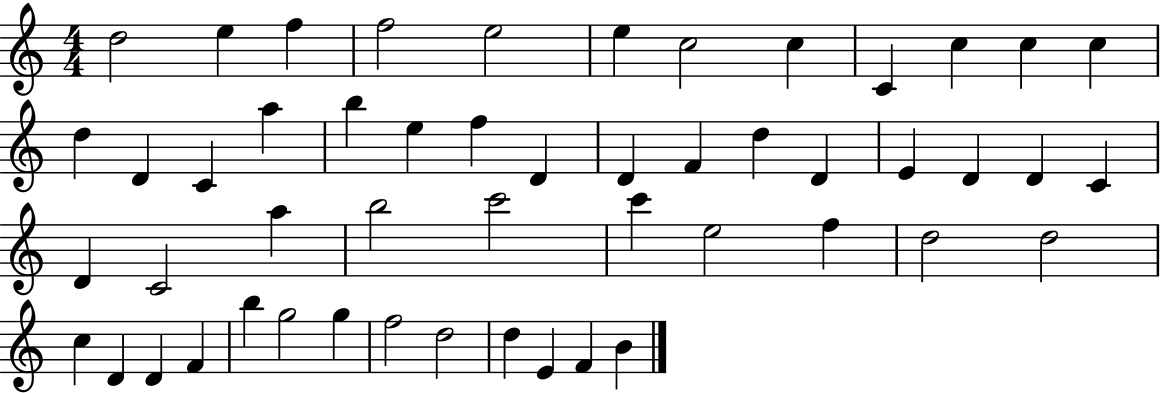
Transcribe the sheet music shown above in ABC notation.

X:1
T:
M:4/4
L:1/8
K:C
d4 e2 f2 | f4 e4 | e2 c4 c2 | C2 c2 c2 c2 |
d2 D2 C2 a2 | b2 e2 f2 D2 | D2 F2 d2 D2 | E2 D2 D2 C2 |
D2 C4 a2 | b4 c'4 | c'2 e4 f2 | d4 d4 |
c2 D2 D2 F2 | b2 g4 g2 | f4 d4 | d2 E2 F2 B2 |]